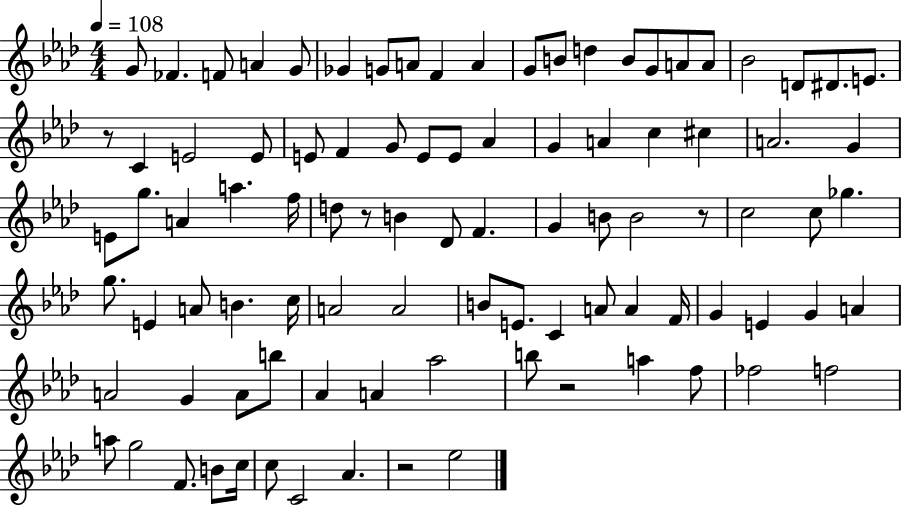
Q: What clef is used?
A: treble